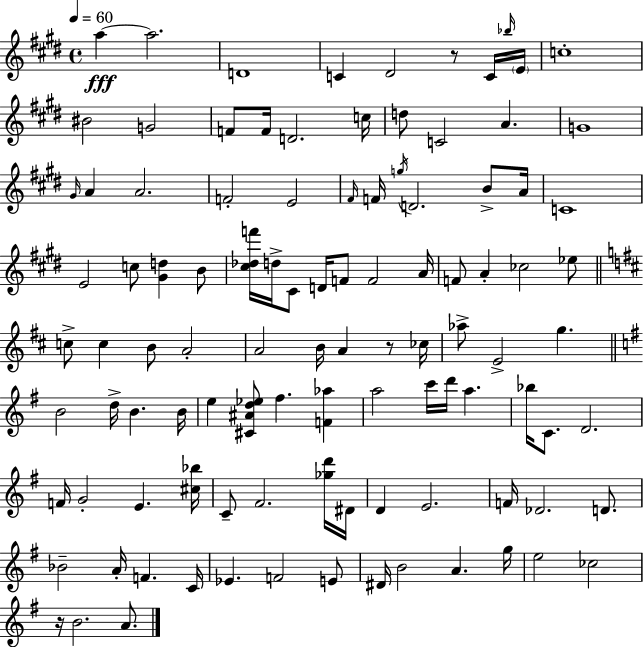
A5/q A5/h. D4/w C4/q D#4/h R/e C4/s {Bb5/s} E4/s C5/w B#4/h G4/h F4/e F4/s D4/h. C5/s D5/e C4/h A4/q. G4/w {G#4/s} A4/q A4/h. F4/h E4/h {F#4/s} F4/s {G5/s} D4/h. B4/e A4/s C4/w E4/h C5/e [G#4,D5]/q B4/e [C#5,Db5,F6]/s D5/s C#4/e D4/s F4/e F4/h A4/s F4/e A4/q Cb5/h Eb5/e C5/e C5/q B4/e A4/h A4/h B4/s A4/q R/e Cb5/s Ab5/e E4/h G5/q. B4/h D5/s B4/q. B4/s E5/q [C#4,A#4,D5,Eb5]/e F#5/q. [F4,Ab5]/q A5/h C6/s D6/s A5/q. Bb5/s C4/e. D4/h. F4/s G4/h E4/q. [C#5,Bb5]/s C4/e F#4/h. [Gb5,D6]/s D#4/s D4/q E4/h. F4/s Db4/h. D4/e. Bb4/h A4/s F4/q. C4/s Eb4/q. F4/h E4/e D#4/s B4/h A4/q. G5/s E5/h Cb5/h R/s B4/h. A4/e.